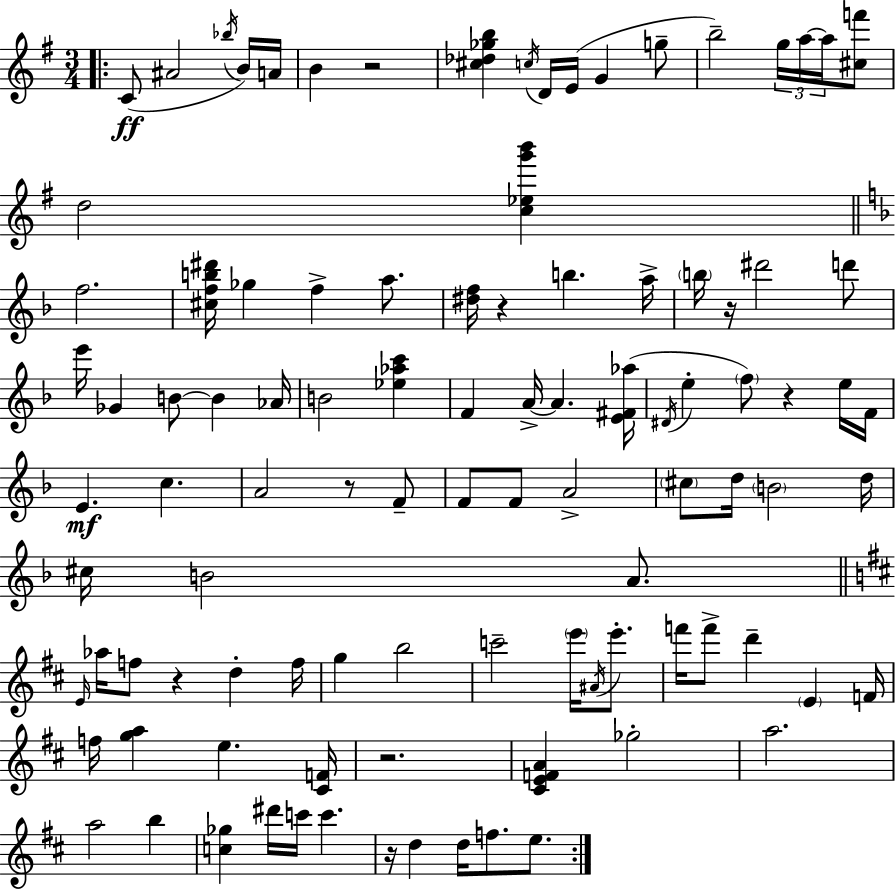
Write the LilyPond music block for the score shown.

{
  \clef treble
  \numericTimeSignature
  \time 3/4
  \key g \major
  \repeat volta 2 { \bar ".|:" c'8(\ff ais'2 \acciaccatura { bes''16 } b'16) a'16 | b'4 r2 | <cis'' des'' ges'' b''>4 \acciaccatura { c''16 } d'16 e'16( g'4 g''8-- | b''2--) \tuplet 3/2 { g''16 a''16~ a''16 } <cis'' f'''>8 | \break d''2 <c'' ees'' g''' b'''>4 | \bar "||" \break \key f \major f''2. | <cis'' f'' b'' dis'''>16 ges''4 f''4-> a''8. | <dis'' f''>16 r4 b''4. a''16-> | \parenthesize b''16 r16 dis'''2 d'''8 | \break e'''16 ges'4 b'8~ b'4 aes'16 | b'2 <ees'' aes'' c'''>4 | f'4 a'16->~ a'4. <e' fis' aes''>16( | \acciaccatura { dis'16 } e''4-. \parenthesize f''8) r4 e''16 f'16 | \break e'4.\mf c''4. | a'2 r8 f'8-- | f'8 f'8 a'2-> | \parenthesize cis''8 d''16 \parenthesize b'2 d''16 | \break cis''16 b'2 a'8. | \bar "||" \break \key b \minor \grace { e'16 } aes''16 f''8 r4 d''4-. f''16 | g''4 b''2 | c'''2-- \parenthesize e'''16 \acciaccatura { ais'16 } e'''8.-. | f'''16 f'''8-> d'''4-- \parenthesize e'4 f'16 | \break f''16 <g'' a''>4 e''4. <cis' f'>16 | r2. | <cis' e' f' a'>4 ges''2-. | a''2. | \break a''2 b''4 | <c'' ges''>4 dis'''16 c'''16 c'''4. | r16 d''4 d''16 f''8. e''8. | }
}